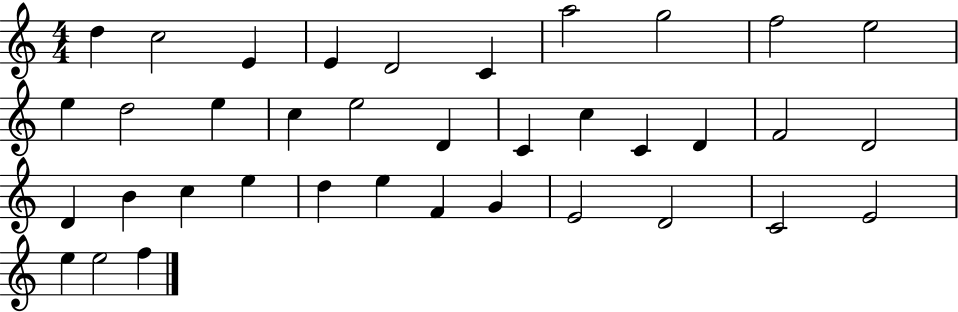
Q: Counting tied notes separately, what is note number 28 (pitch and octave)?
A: E5